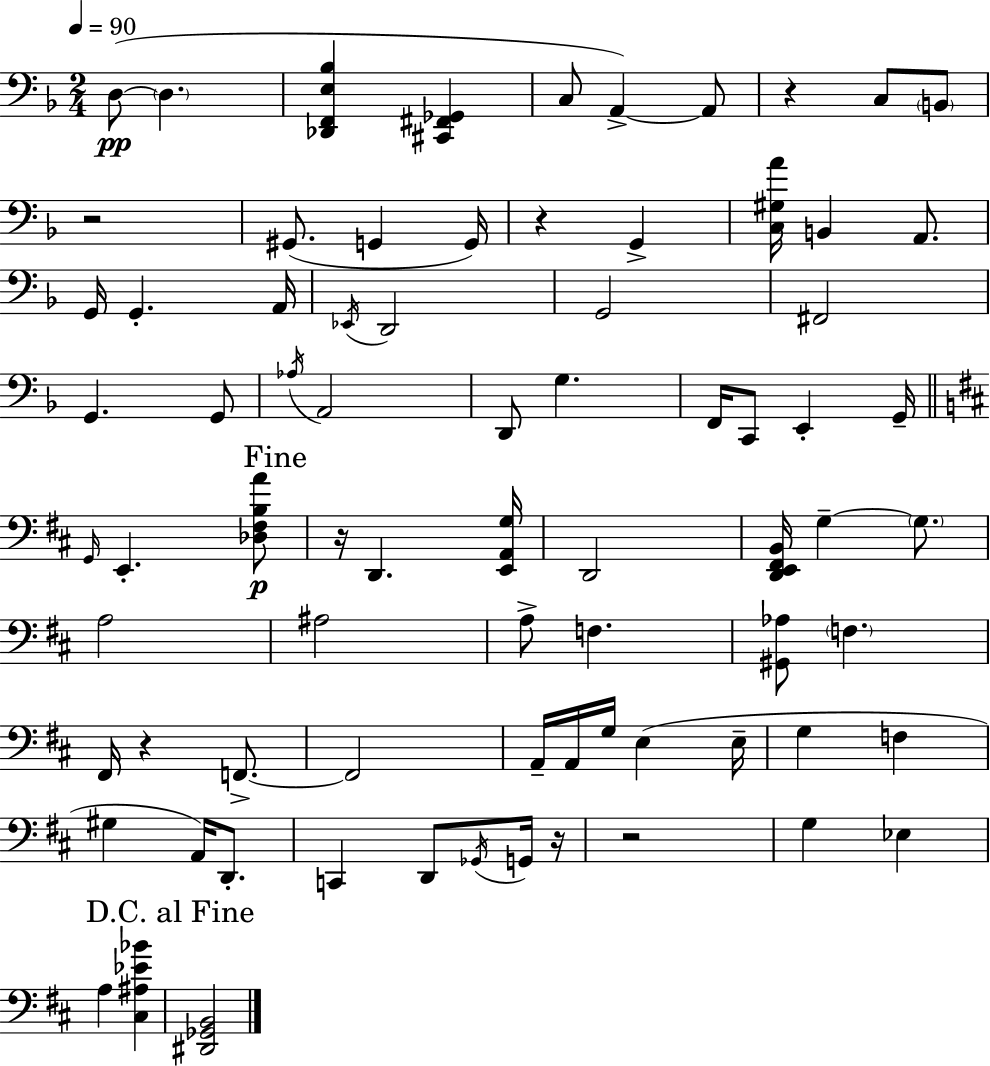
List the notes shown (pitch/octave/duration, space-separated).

D3/e D3/q. [Db2,F2,E3,Bb3]/q [C#2,F#2,Gb2]/q C3/e A2/q A2/e R/q C3/e B2/e R/h G#2/e. G2/q G2/s R/q G2/q [C3,G#3,A4]/s B2/q A2/e. G2/s G2/q. A2/s {Eb2/s} D2/h G2/h F#2/h G2/q. G2/e {Ab3/s} A2/h D2/e G3/q. F2/s C2/e E2/q G2/s {G2/s} E2/q. [Db3,F#3,B3,A4]/e R/s D2/q. [E2,A2,G3]/s D2/h [D2,E2,F#2,B2]/s G3/q G3/e. A3/h A#3/h A3/e F3/q. [G#2,Ab3]/e F3/q. F#2/s R/q F2/e. F2/h A2/s A2/s G3/s E3/q E3/s G3/q F3/q G#3/q A2/s D2/e. C2/q D2/e {Gb2/s} G2/s R/s R/h G3/q Eb3/q A3/q [C#3,A#3,Eb4,Bb4]/q [D#2,Gb2,B2]/h